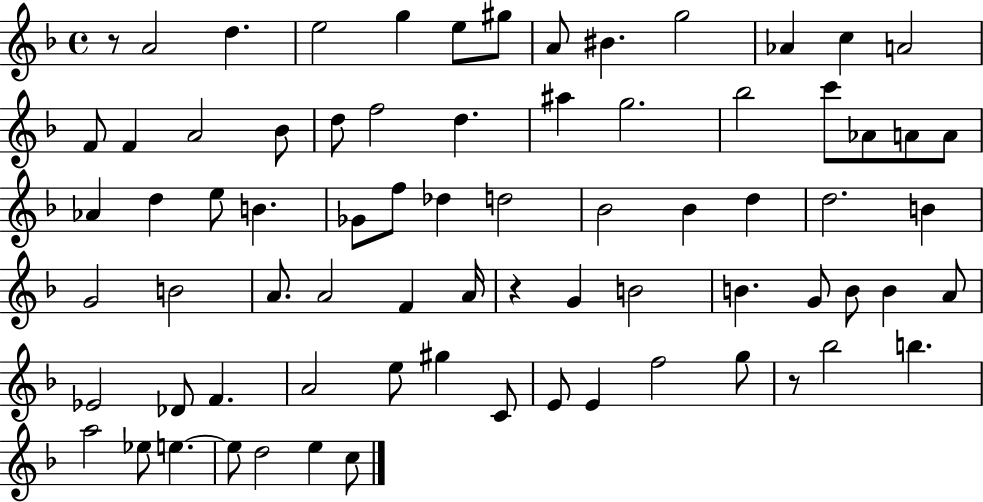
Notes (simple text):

R/e A4/h D5/q. E5/h G5/q E5/e G#5/e A4/e B#4/q. G5/h Ab4/q C5/q A4/h F4/e F4/q A4/h Bb4/e D5/e F5/h D5/q. A#5/q G5/h. Bb5/h C6/e Ab4/e A4/e A4/e Ab4/q D5/q E5/e B4/q. Gb4/e F5/e Db5/q D5/h Bb4/h Bb4/q D5/q D5/h. B4/q G4/h B4/h A4/e. A4/h F4/q A4/s R/q G4/q B4/h B4/q. G4/e B4/e B4/q A4/e Eb4/h Db4/e F4/q. A4/h E5/e G#5/q C4/e E4/e E4/q F5/h G5/e R/e Bb5/h B5/q. A5/h Eb5/e E5/q. E5/e D5/h E5/q C5/e